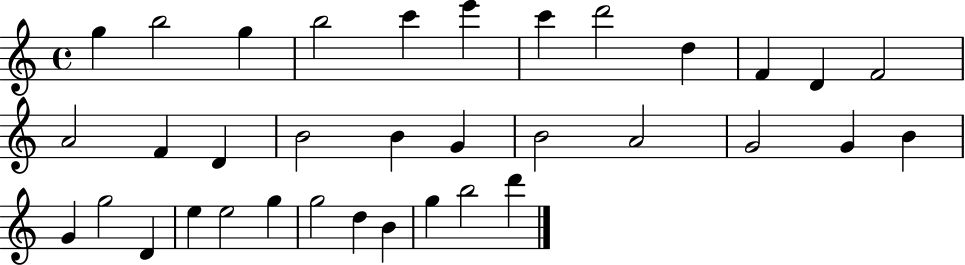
{
  \clef treble
  \time 4/4
  \defaultTimeSignature
  \key c \major
  g''4 b''2 g''4 | b''2 c'''4 e'''4 | c'''4 d'''2 d''4 | f'4 d'4 f'2 | \break a'2 f'4 d'4 | b'2 b'4 g'4 | b'2 a'2 | g'2 g'4 b'4 | \break g'4 g''2 d'4 | e''4 e''2 g''4 | g''2 d''4 b'4 | g''4 b''2 d'''4 | \break \bar "|."
}